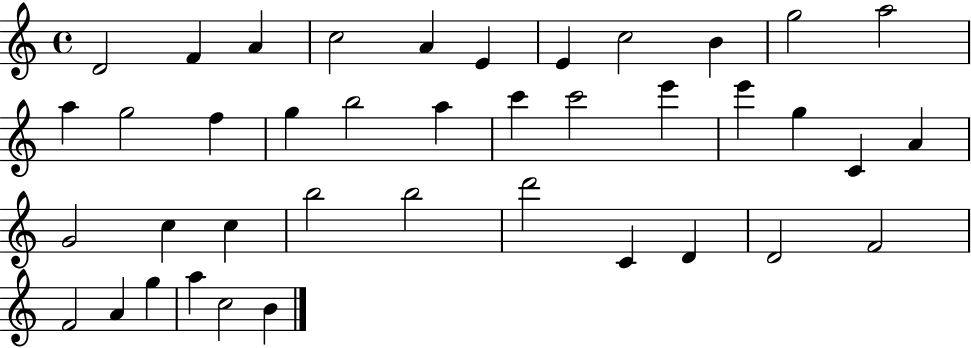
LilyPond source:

{
  \clef treble
  \time 4/4
  \defaultTimeSignature
  \key c \major
  d'2 f'4 a'4 | c''2 a'4 e'4 | e'4 c''2 b'4 | g''2 a''2 | \break a''4 g''2 f''4 | g''4 b''2 a''4 | c'''4 c'''2 e'''4 | e'''4 g''4 c'4 a'4 | \break g'2 c''4 c''4 | b''2 b''2 | d'''2 c'4 d'4 | d'2 f'2 | \break f'2 a'4 g''4 | a''4 c''2 b'4 | \bar "|."
}